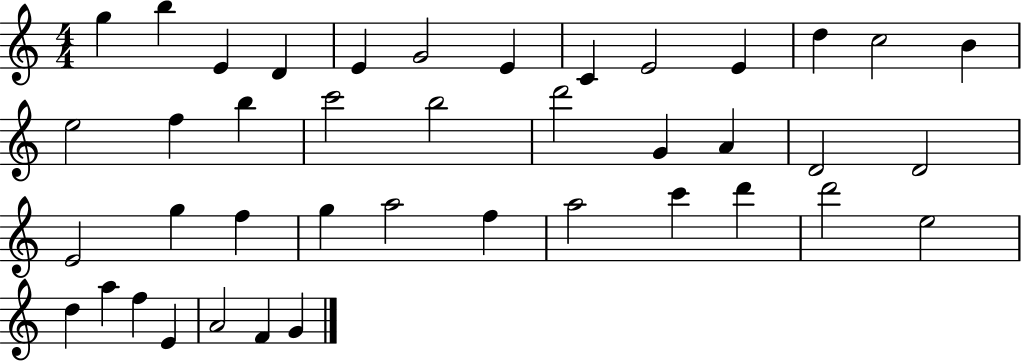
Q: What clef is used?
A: treble